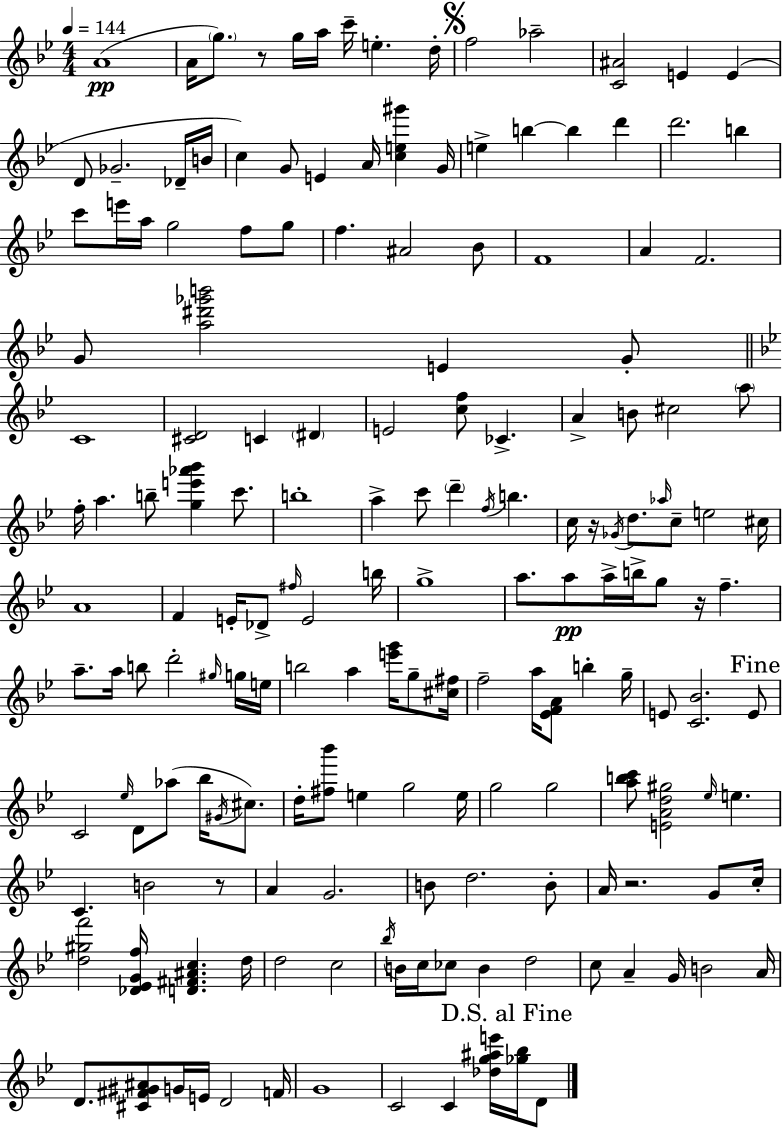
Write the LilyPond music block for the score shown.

{
  \clef treble
  \numericTimeSignature
  \time 4/4
  \key g \minor
  \tempo 4 = 144
  a'1(\pp | a'16 \parenthesize g''8.) r8 g''16 a''16 c'''16-- e''4.-. d''16-. | \mark \markup { \musicglyph "scripts.segno" } f''2 aes''2-- | <c' ais'>2 e'4 e'4( | \break d'8 ges'2.-- des'16-- b'16 | c''4) g'8 e'4 a'16 <c'' e'' gis'''>4 g'16 | e''4-> b''4~ b''4 d'''4 | d'''2. b''4 | \break c'''8 e'''16 a''16 g''2 f''8 g''8 | f''4. ais'2 bes'8 | f'1 | a'4 f'2. | \break g'8 <a'' dis''' ges''' b'''>2 e'4 g'8-. | \bar "||" \break \key bes \major c'1 | <cis' d'>2 c'4 \parenthesize dis'4 | e'2 <c'' f''>8 ces'4.-> | a'4-> b'8 cis''2 \parenthesize a''8 | \break f''16-. a''4. b''8-- <g'' e''' aes''' bes'''>4 c'''8. | b''1-. | a''4-> c'''8 \parenthesize d'''4-- \acciaccatura { f''16 } b''4. | c''16 r16 \acciaccatura { ges'16 } d''8. \grace { aes''16 } c''8-- e''2 cis''16 | \break a'1 | f'4 e'16-. des'8-> \grace { fis''16 } e'2 b''16 | g''1-> | a''8. a''8\pp a''16-> b''16-> g''8 r16 f''4.-- | \break a''8.-- a''16 b''8 d'''2-. \grace { gis''16 } g''16 e''16 | b''2 a''4 <e''' g'''>16 g''8-- <cis'' fis''>16 | f''2-- a''16 <ees' f' a'>8 b''4-. g''16-- | e'8 <c' bes'>2. e'8 | \break \once \override Score.RehearsalMark.break-visibility = #begin-of-line-invisible \once \override Score.RehearsalMark.self-alignment-X = #RIGHT \mark "Fine" c'2 \grace { ees''16 } d'8 aes''8( bes''16 \acciaccatura { gis'16 }) cis''8. | d''16-. <fis'' bes'''>8 e''4 g''2 e''16 | g''2 g''2 | <a'' b'' c'''>8 <e' a' d'' gis''>2 \grace { ees''16 } e''4. | \break c'4. b'2 r8 | a'4 g'2. | b'8 d''2. b'8-. | a'16 r2. g'8 c''16-. | \break <d'' gis'' f'''>2 <des' ees' g' f''>16 <d' fis' ais' c''>4. d''16 | d''2 c''2 | \acciaccatura { bes''16 } b'16 c''16 ces''8 b'4 d''2 | c''8 a'4-- g'16 b'2 a'16 | \break d'8. <cis' fis' gis' ais'>8 g'16 e'16 d'2 f'16 | g'1 | c'2 c'4 <des'' g'' ais'' e'''>16 <ges'' bes''>16 d'8 | \once \override Score.RehearsalMark.break-visibility = #begin-of-line-invisible \once \override Score.RehearsalMark.self-alignment-X = #RIGHT \mark "D.S. al Fine" \bar "|."
}